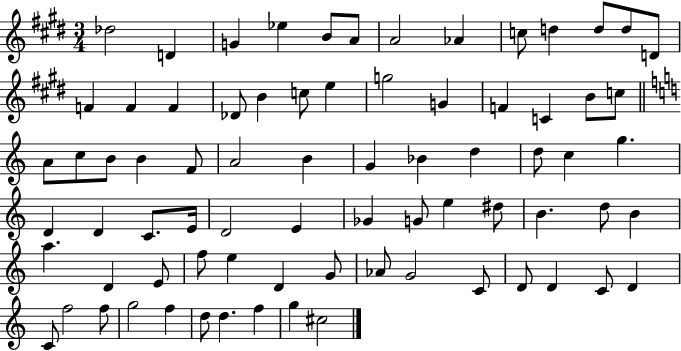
Db5/h D4/q G4/q Eb5/q B4/e A4/e A4/h Ab4/q C5/e D5/q D5/e D5/e D4/e F4/q F4/q F4/q Db4/e B4/q C5/e E5/q G5/h G4/q F4/q C4/q B4/e C5/e A4/e C5/e B4/e B4/q F4/e A4/h B4/q G4/q Bb4/q D5/q D5/e C5/q G5/q. D4/q D4/q C4/e. E4/s D4/h E4/q Gb4/q G4/e E5/q D#5/e B4/q. D5/e B4/q A5/q. D4/q E4/e F5/e E5/q D4/q G4/e Ab4/e G4/h C4/e D4/e D4/q C4/e D4/q C4/e F5/h F5/e G5/h F5/q D5/e D5/q. F5/q G5/q C#5/h